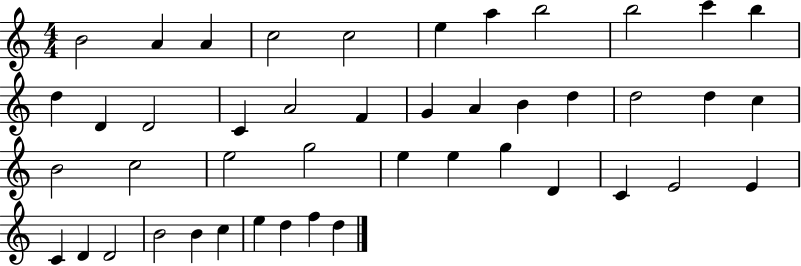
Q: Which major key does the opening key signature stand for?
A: C major